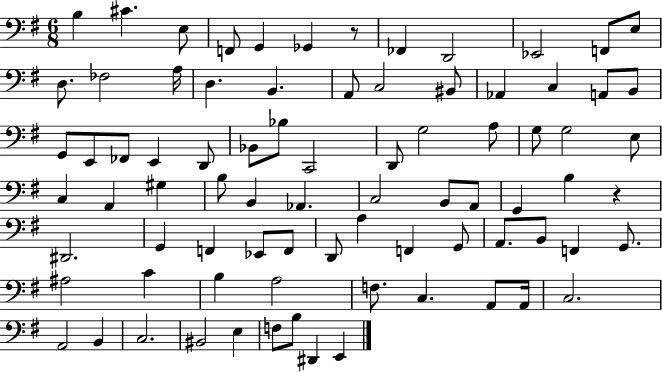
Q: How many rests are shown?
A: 2